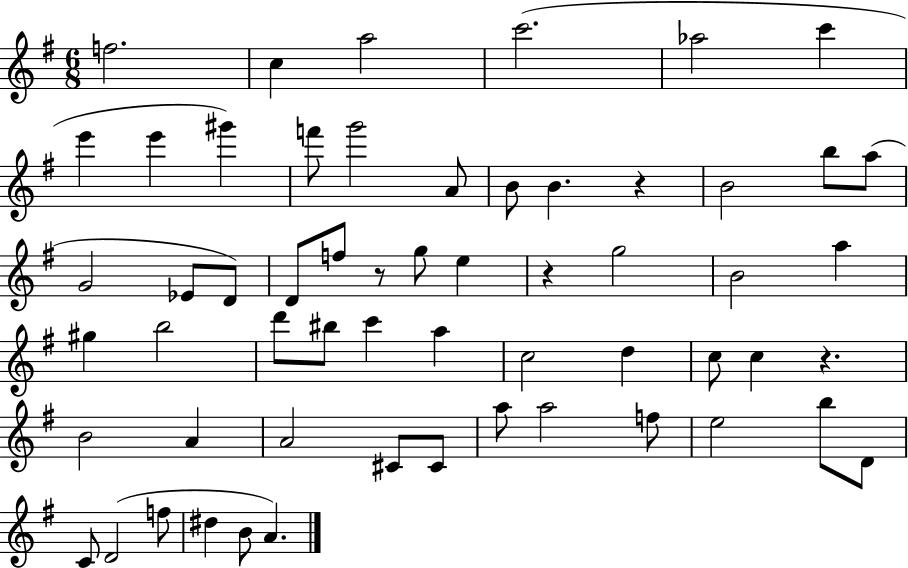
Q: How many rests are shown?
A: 4